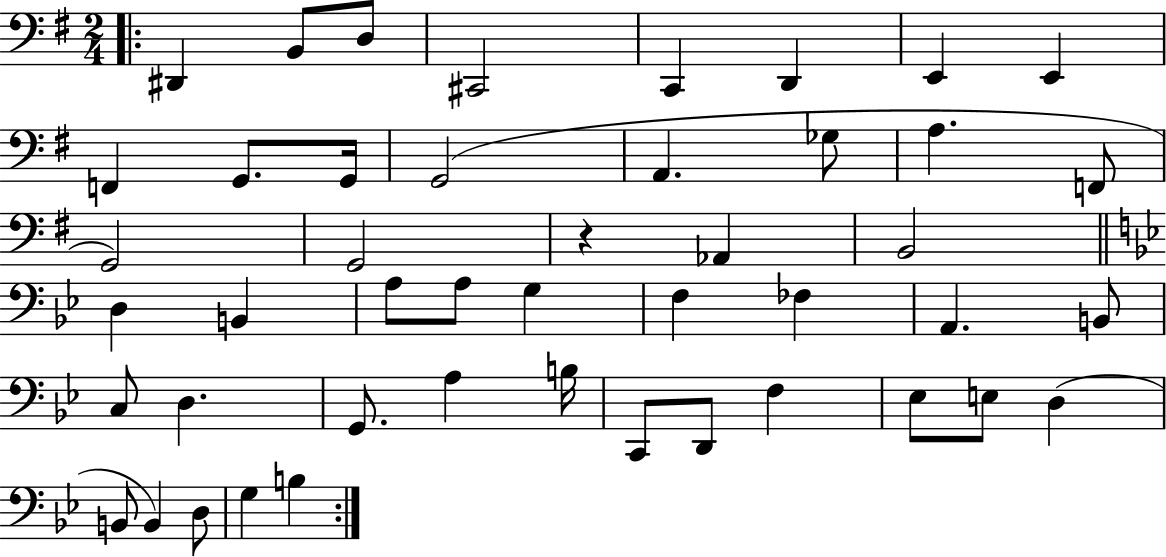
D#2/q B2/e D3/e C#2/h C2/q D2/q E2/q E2/q F2/q G2/e. G2/s G2/h A2/q. Gb3/e A3/q. F2/e G2/h G2/h R/q Ab2/q B2/h D3/q B2/q A3/e A3/e G3/q F3/q Fb3/q A2/q. B2/e C3/e D3/q. G2/e. A3/q B3/s C2/e D2/e F3/q Eb3/e E3/e D3/q B2/e B2/q D3/e G3/q B3/q